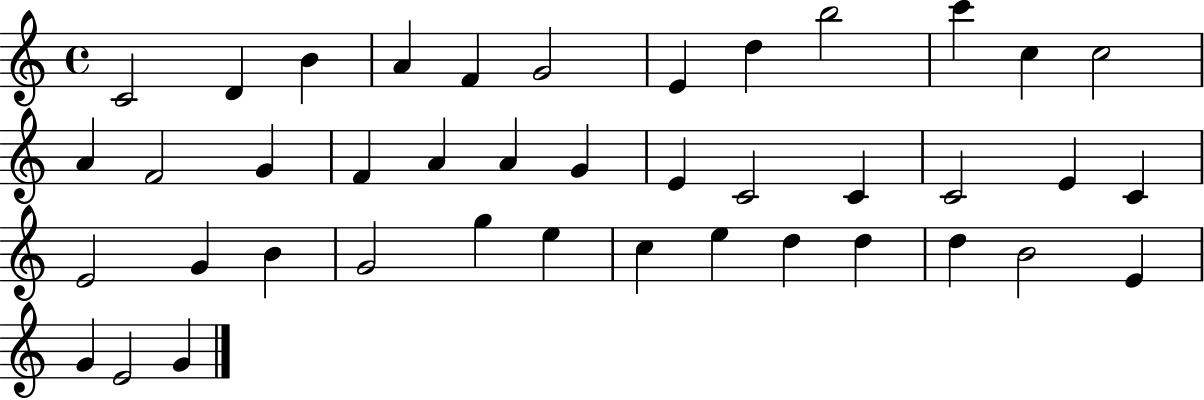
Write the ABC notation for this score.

X:1
T:
M:C
L:1/8
K:C
C4 D2 B2 | A2 F2 G4 | E2 d2 b4 | c'2 c2 c4 |
A2 F4 G2 | F2 A2 A2 G2 | E2 C4 C2 | C4 E2 C2 |
E4 G2 B2 | G4 g2 e2 | c2 e2 d2 d2 | d2 B4 E2 |
G2 E4 G2 |]